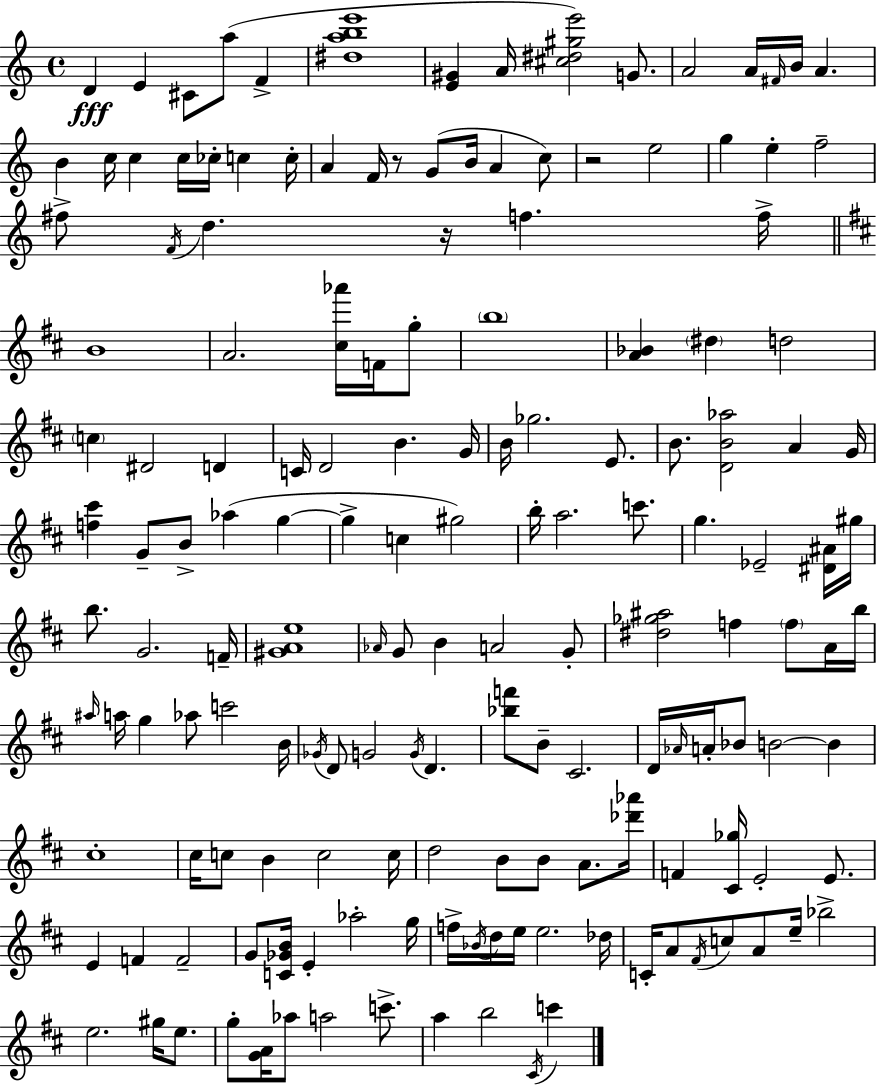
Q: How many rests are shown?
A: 3